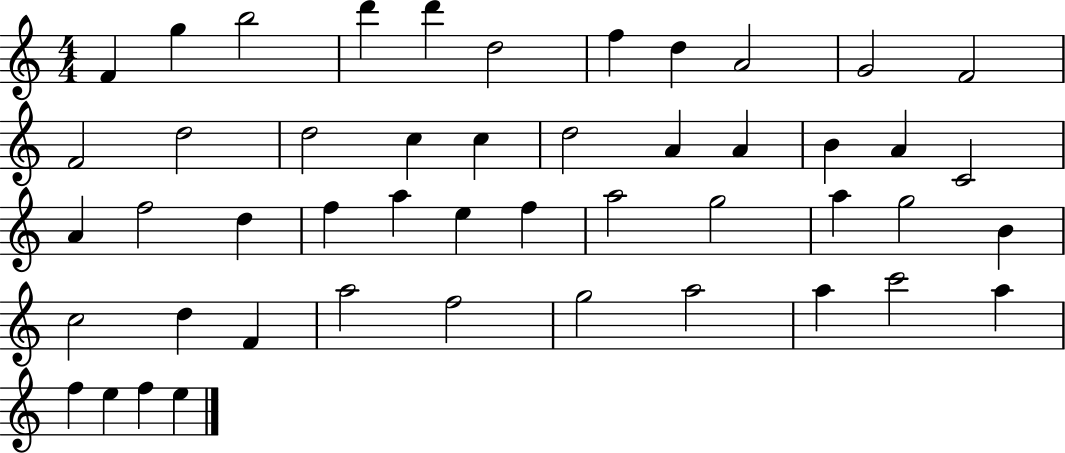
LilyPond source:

{
  \clef treble
  \numericTimeSignature
  \time 4/4
  \key c \major
  f'4 g''4 b''2 | d'''4 d'''4 d''2 | f''4 d''4 a'2 | g'2 f'2 | \break f'2 d''2 | d''2 c''4 c''4 | d''2 a'4 a'4 | b'4 a'4 c'2 | \break a'4 f''2 d''4 | f''4 a''4 e''4 f''4 | a''2 g''2 | a''4 g''2 b'4 | \break c''2 d''4 f'4 | a''2 f''2 | g''2 a''2 | a''4 c'''2 a''4 | \break f''4 e''4 f''4 e''4 | \bar "|."
}